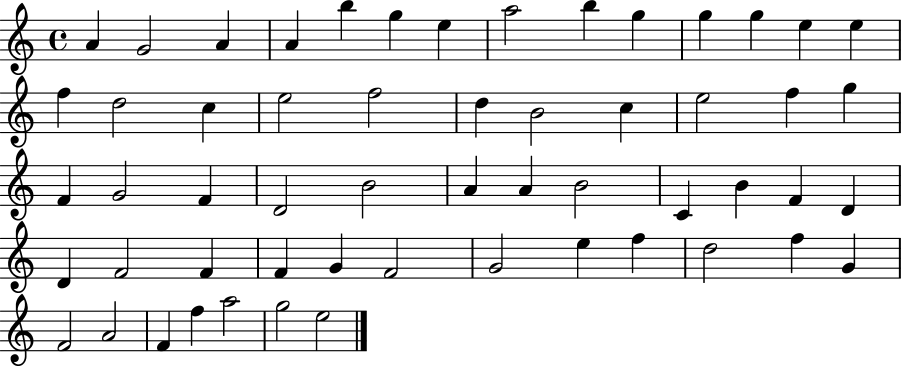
A4/q G4/h A4/q A4/q B5/q G5/q E5/q A5/h B5/q G5/q G5/q G5/q E5/q E5/q F5/q D5/h C5/q E5/h F5/h D5/q B4/h C5/q E5/h F5/q G5/q F4/q G4/h F4/q D4/h B4/h A4/q A4/q B4/h C4/q B4/q F4/q D4/q D4/q F4/h F4/q F4/q G4/q F4/h G4/h E5/q F5/q D5/h F5/q G4/q F4/h A4/h F4/q F5/q A5/h G5/h E5/h